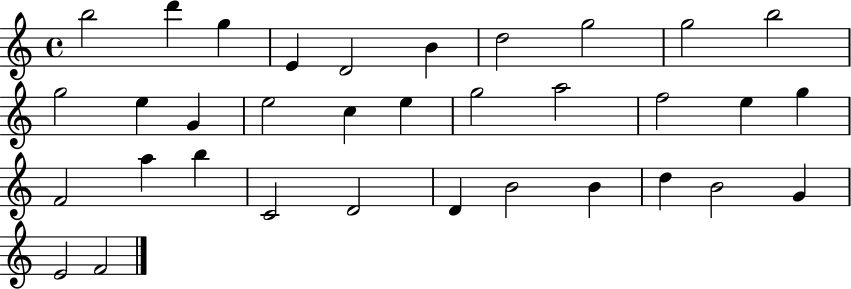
B5/h D6/q G5/q E4/q D4/h B4/q D5/h G5/h G5/h B5/h G5/h E5/q G4/q E5/h C5/q E5/q G5/h A5/h F5/h E5/q G5/q F4/h A5/q B5/q C4/h D4/h D4/q B4/h B4/q D5/q B4/h G4/q E4/h F4/h